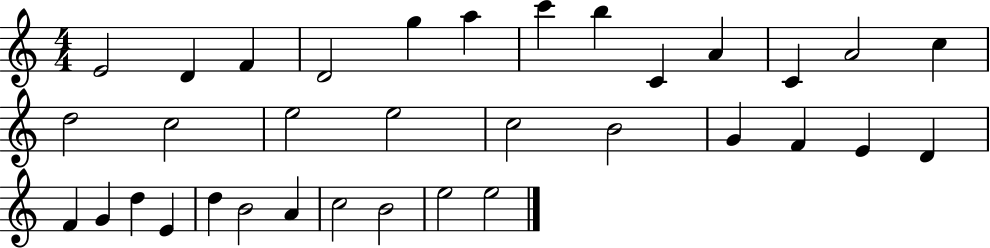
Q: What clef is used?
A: treble